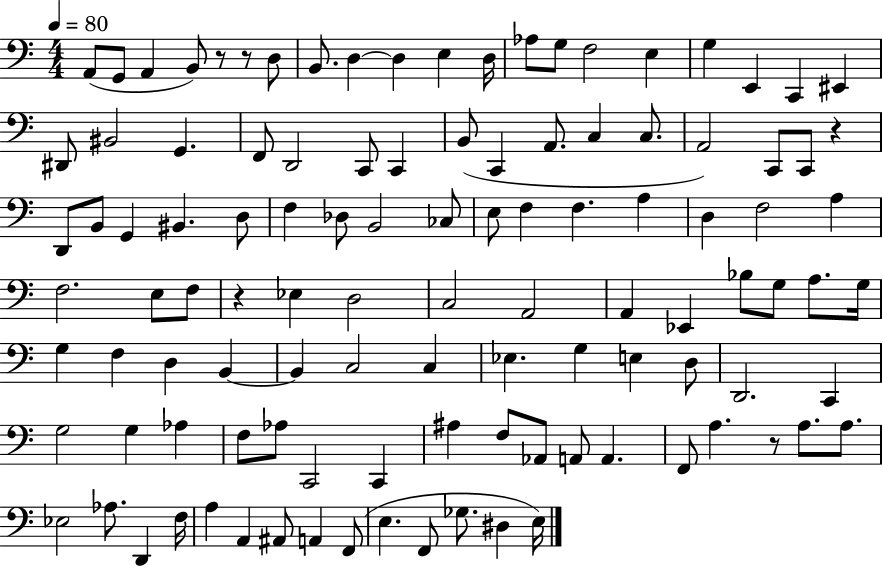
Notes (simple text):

A2/e G2/e A2/q B2/e R/e R/e D3/e B2/e. D3/q D3/q E3/q D3/s Ab3/e G3/e F3/h E3/q G3/q E2/q C2/q E#2/q D#2/e B#2/h G2/q. F2/e D2/h C2/e C2/q B2/e C2/q A2/e. C3/q C3/e. A2/h C2/e C2/e R/q D2/e B2/e G2/q B#2/q. D3/e F3/q Db3/e B2/h Cb3/e E3/e F3/q F3/q. A3/q D3/q F3/h A3/q F3/h. E3/e F3/e R/q Eb3/q D3/h C3/h A2/h A2/q Eb2/q Bb3/e G3/e A3/e. G3/s G3/q F3/q D3/q B2/q B2/q C3/h C3/q Eb3/q. G3/q E3/q D3/e D2/h. C2/q G3/h G3/q Ab3/q F3/e Ab3/e C2/h C2/q A#3/q F3/e Ab2/e A2/e A2/q. F2/e A3/q. R/e A3/e. A3/e. Eb3/h Ab3/e. D2/q F3/s A3/q A2/q A#2/e A2/q F2/e E3/q. F2/e Gb3/e. D#3/q E3/s